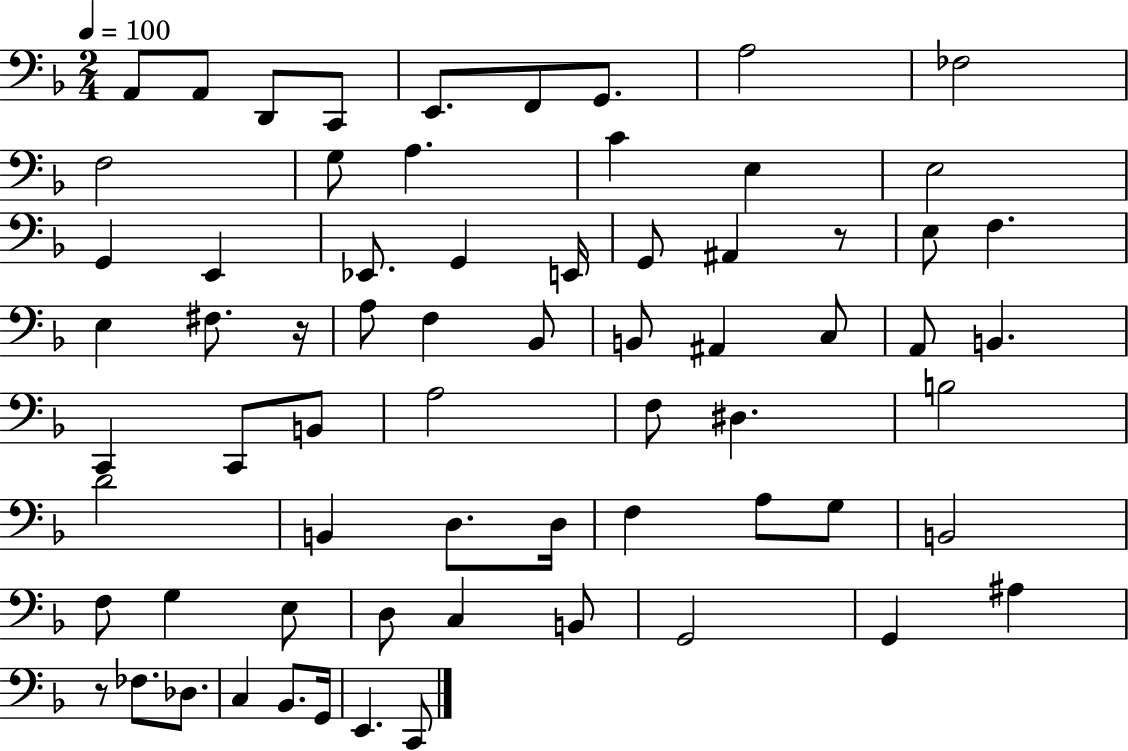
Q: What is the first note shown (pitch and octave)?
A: A2